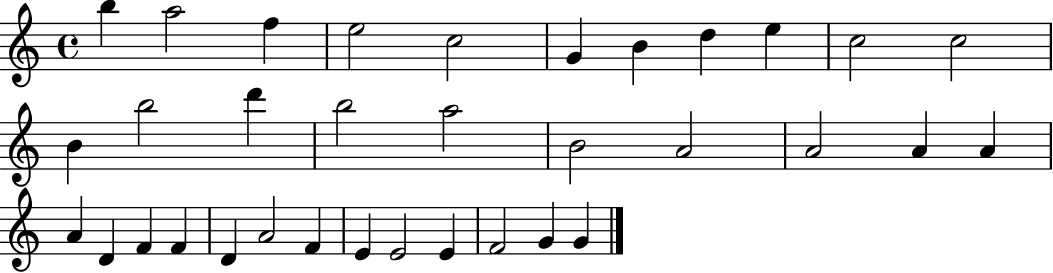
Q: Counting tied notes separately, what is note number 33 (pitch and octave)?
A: G4